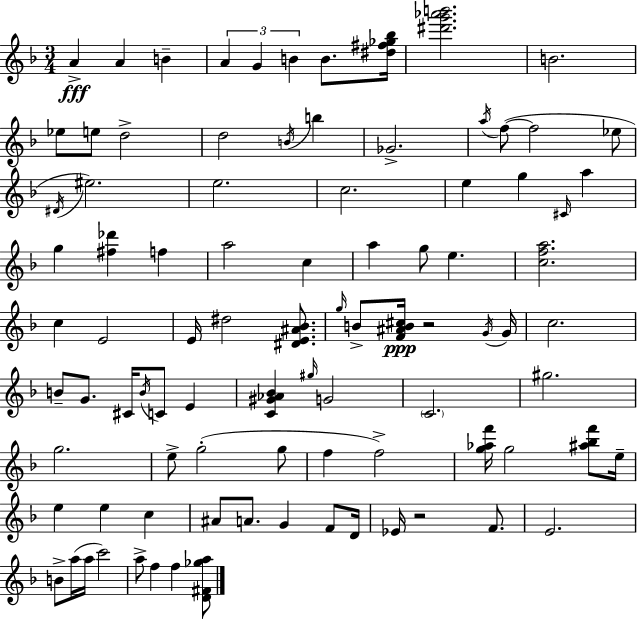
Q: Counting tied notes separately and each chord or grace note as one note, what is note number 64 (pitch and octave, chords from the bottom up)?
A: G5